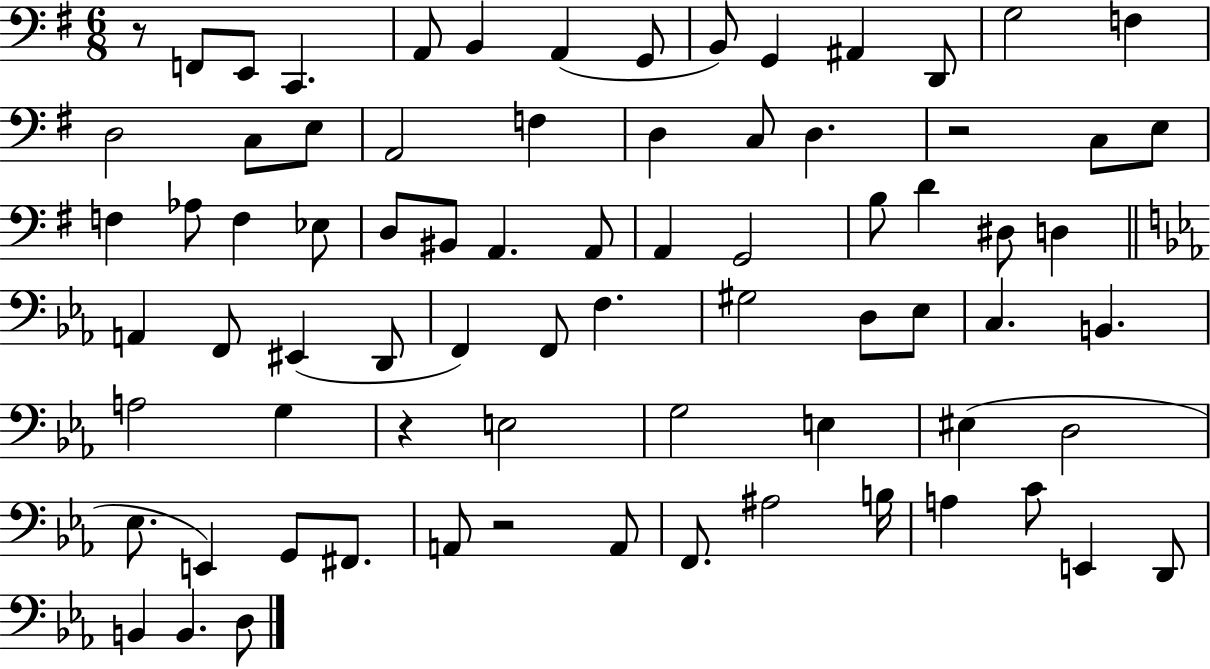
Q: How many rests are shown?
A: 4